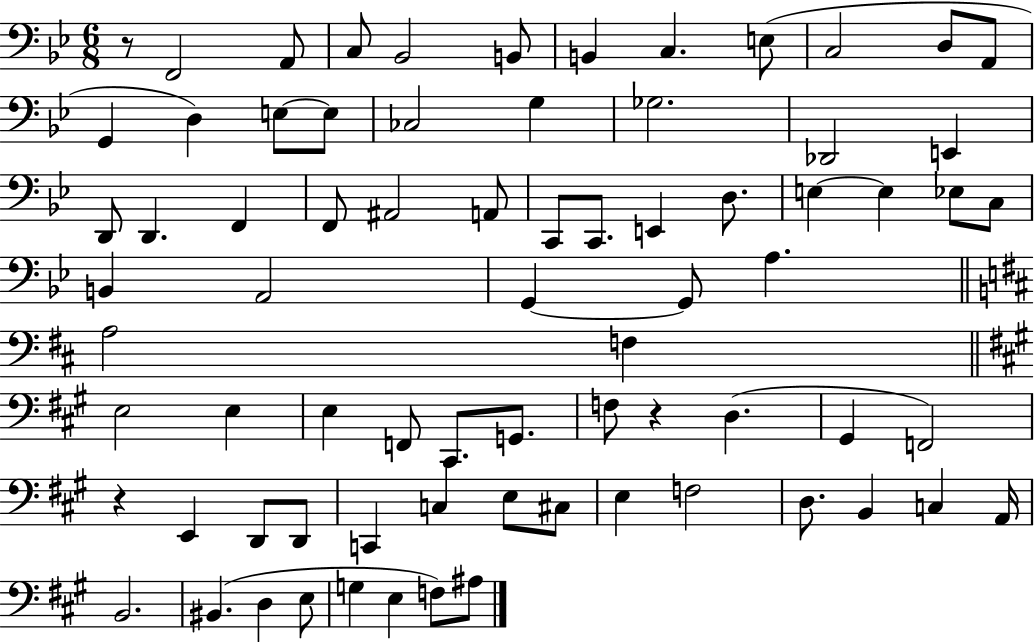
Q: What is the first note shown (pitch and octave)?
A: F2